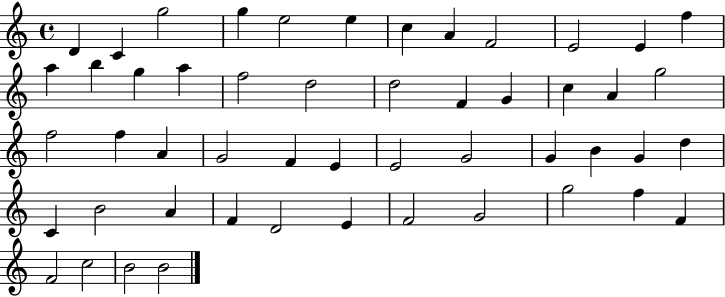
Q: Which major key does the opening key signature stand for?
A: C major